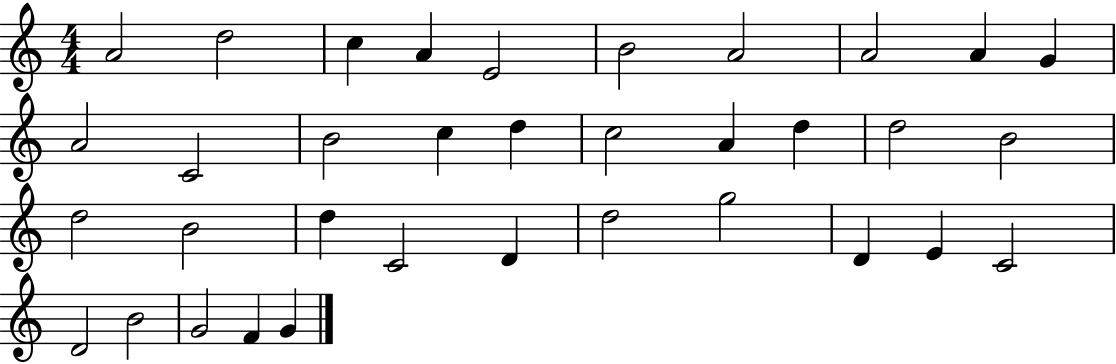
A4/h D5/h C5/q A4/q E4/h B4/h A4/h A4/h A4/q G4/q A4/h C4/h B4/h C5/q D5/q C5/h A4/q D5/q D5/h B4/h D5/h B4/h D5/q C4/h D4/q D5/h G5/h D4/q E4/q C4/h D4/h B4/h G4/h F4/q G4/q